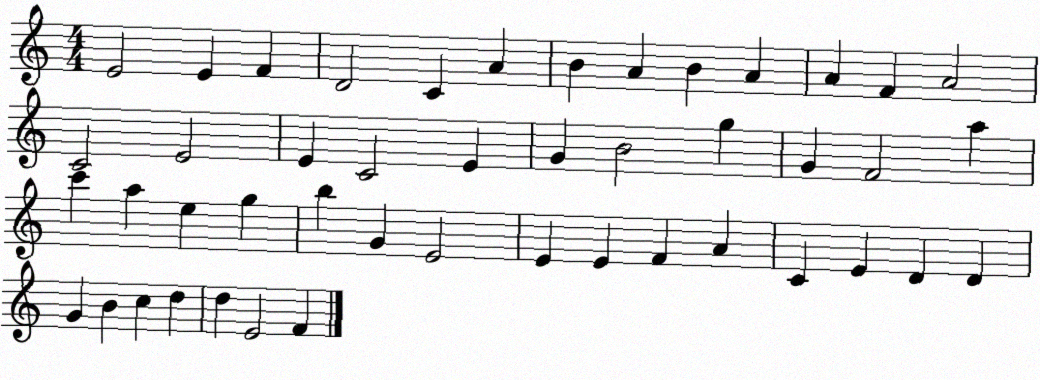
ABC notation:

X:1
T:
M:4/4
L:1/8
K:C
E4 E2 F2 | D4 C2 A2 | B2 A2 B2 A2 | A2 F2 A4 |
C4 E4 | E2 C4 E2 | G2 B4 g2 | G2 F4 a2 |
c'2 a2 e2 g2 | b2 G2 E4 | E2 E2 F2 A2 | C2 E2 D2 D2 |
G2 B2 c2 d2 | d2 E4 F2 |]